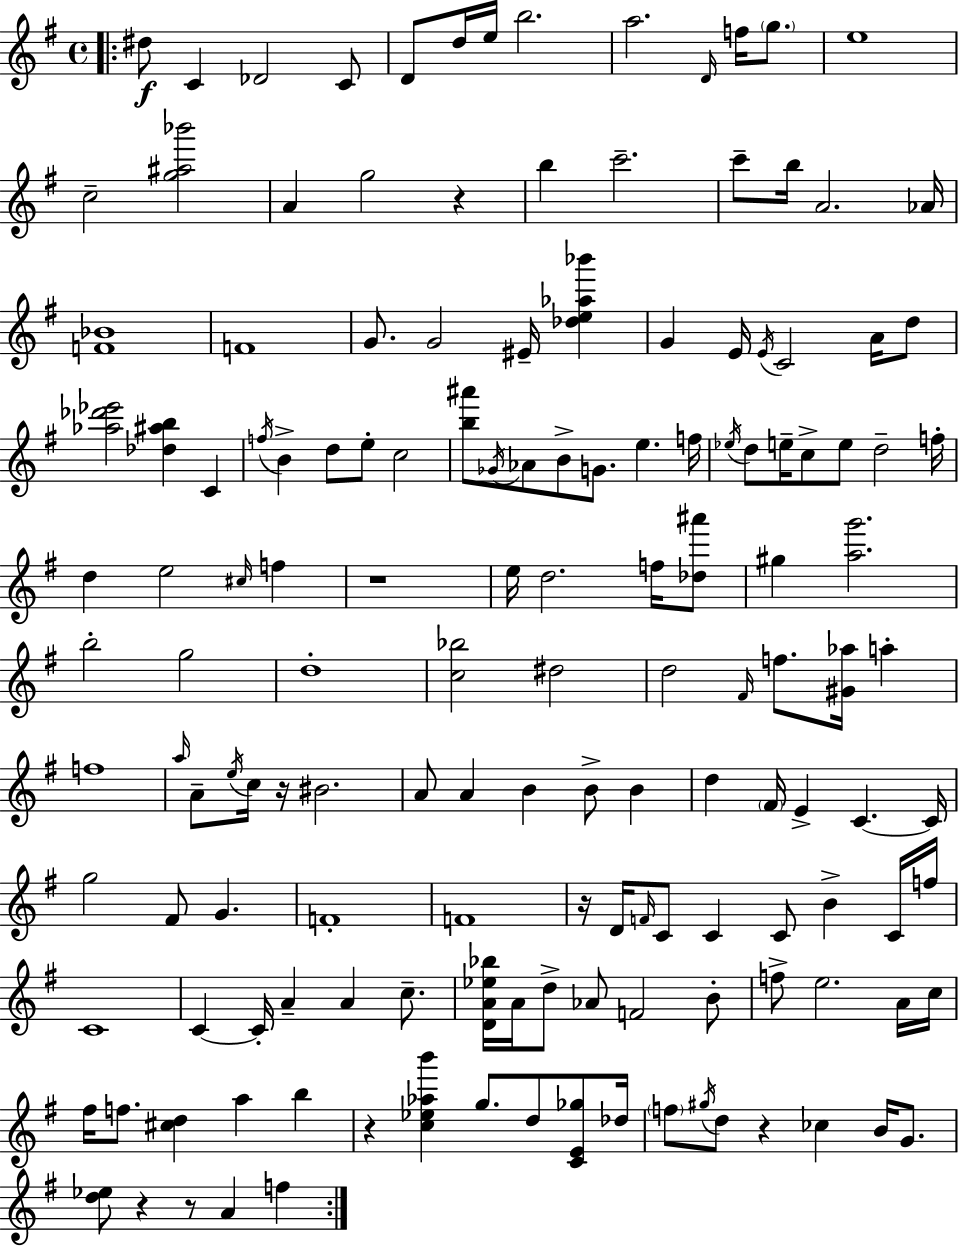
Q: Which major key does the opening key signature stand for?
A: G major